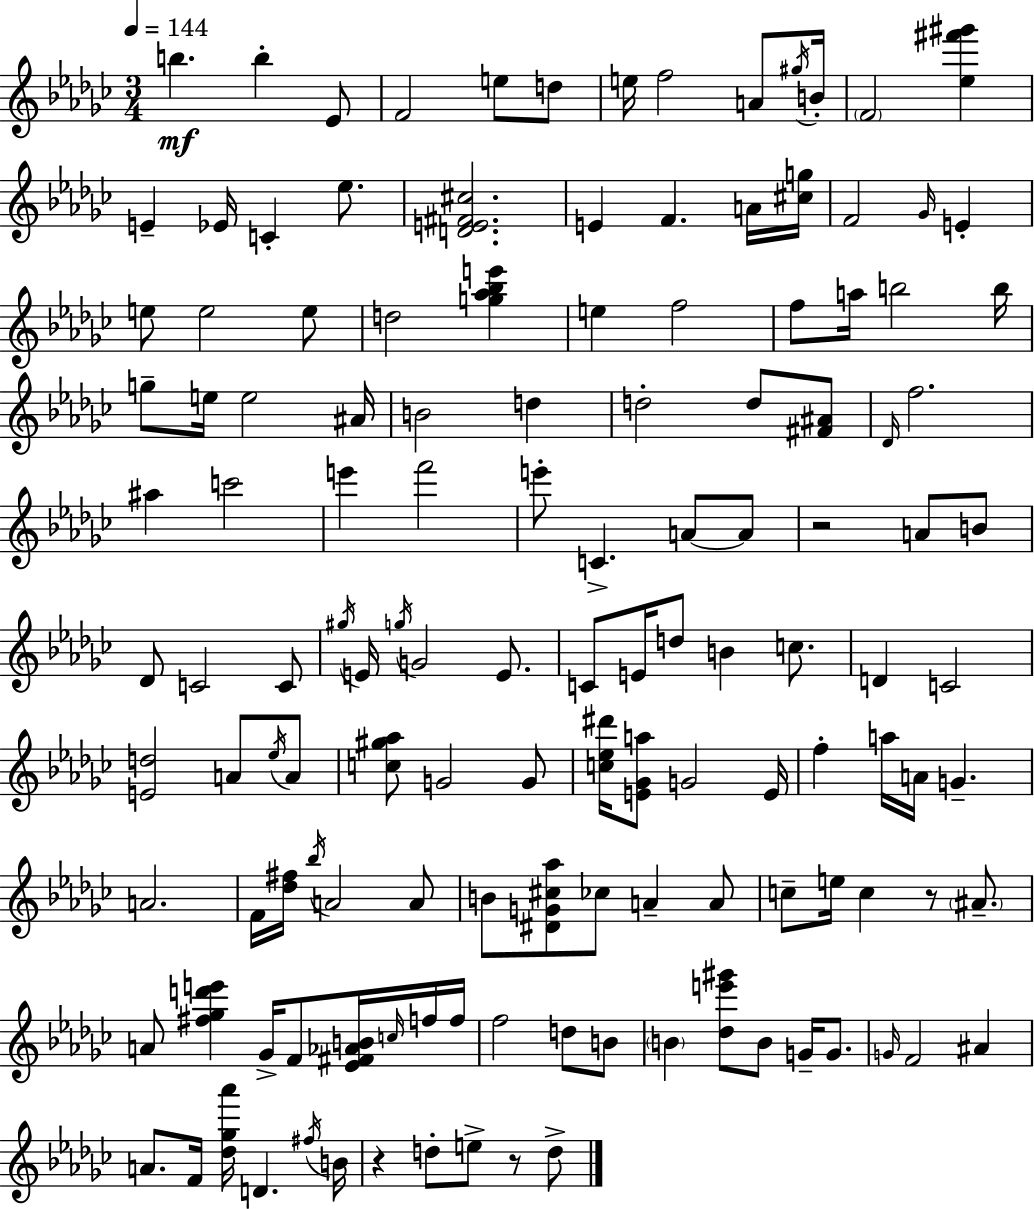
B5/q. B5/q Eb4/e F4/h E5/e D5/e E5/s F5/h A4/e {G#5/s} B4/s F4/h [Eb5,F#6,G#6]/q E4/q Eb4/s C4/q Eb5/e. [D4,E4,F#4,C#5]/h. E4/q F4/q. A4/s [C#5,G5]/s F4/h {Gb4/s} E4/q E5/e E5/h E5/e D5/h [G5,Ab5,Bb5,E6]/q E5/q F5/h F5/e A5/s B5/h B5/s G5/e E5/s E5/h A#4/s B4/h D5/q D5/h D5/e [F#4,A#4]/e {Db4/s} F5/h. A#5/q C6/h E6/q F6/h E6/e C4/q. A4/e A4/e R/h A4/e B4/e Db4/e C4/h C4/e {G#5/s} E4/s {G5/s} G4/h E4/e. C4/e E4/s D5/e B4/q C5/e. D4/q C4/h [E4,D5]/h A4/e {Eb5/s} A4/e [C5,G#5,Ab5]/e G4/h G4/e [C5,Eb5,D#6]/s [E4,Gb4,A5]/e G4/h E4/s F5/q A5/s A4/s G4/q. A4/h. F4/s [Db5,F#5]/s {Bb5/s} A4/h A4/e B4/e [D#4,G4,C#5,Ab5]/e Cb5/e A4/q A4/e C5/e E5/s C5/q R/e A#4/e. A4/e [F#5,Gb5,D6,E6]/q Gb4/s F4/e [Eb4,F#4,Ab4,B4]/s {C5/s} F5/s F5/s F5/h D5/e B4/e B4/q [Db5,E6,G#6]/e B4/e G4/s G4/e. {G4/s} F4/h A#4/q A4/e. F4/s [Db5,Gb5,Ab6]/s D4/q. {F#5/s} B4/s R/q D5/e E5/e R/e D5/e